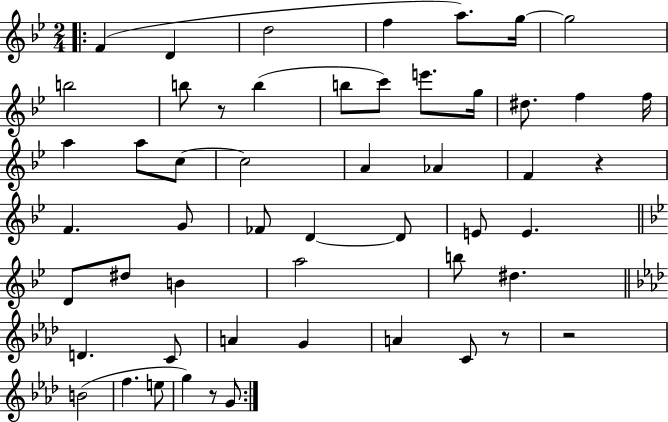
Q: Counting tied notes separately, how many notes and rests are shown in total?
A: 53